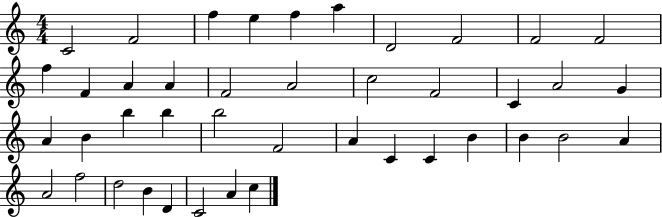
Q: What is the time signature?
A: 4/4